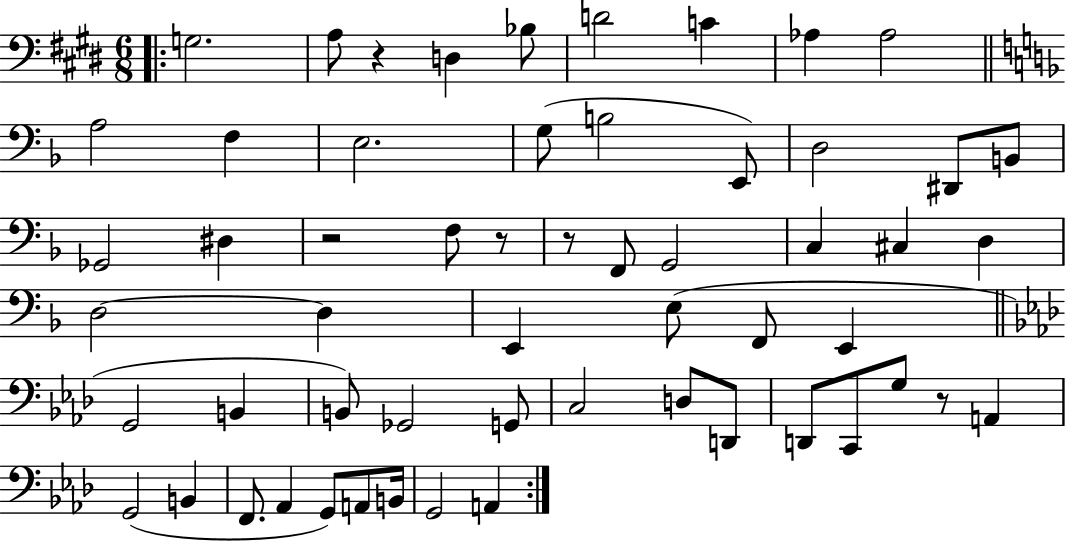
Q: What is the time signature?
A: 6/8